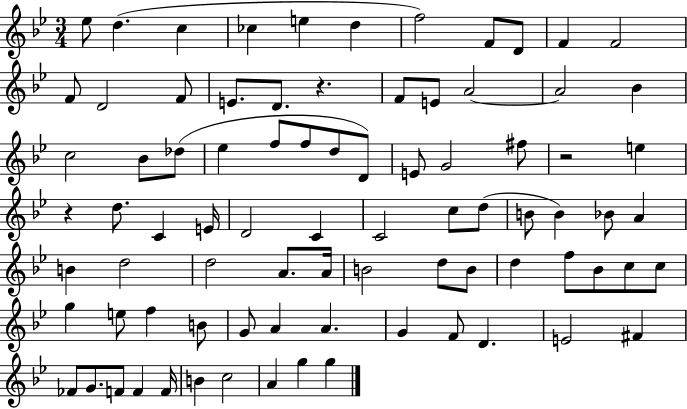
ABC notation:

X:1
T:
M:3/4
L:1/8
K:Bb
e (d3 c2 | _c2 =e2 d2 | f4) F D | F2 F4 |
F D4 F | =E3/2 D3/2 z3 | F =E A4- | A4 B2 |
c4 B (_d | e2 f f d D) | =E G4 ^f | z4 =e2 |
z2 d3/2 C2 =E/2 | D4 C2 | C4 c (d | =B =B2) _B A2 |
=B2 d4 | d4 A3/2 A/2 | =B4 d =B | d2 f B c c |
g2 =e f2 =B | G A2 A3 | G2 F D3 | =E4 ^F2 |
_F G3/2 =F =F2 =F/2 | =B2 c4 | A2 g2 g2 |]